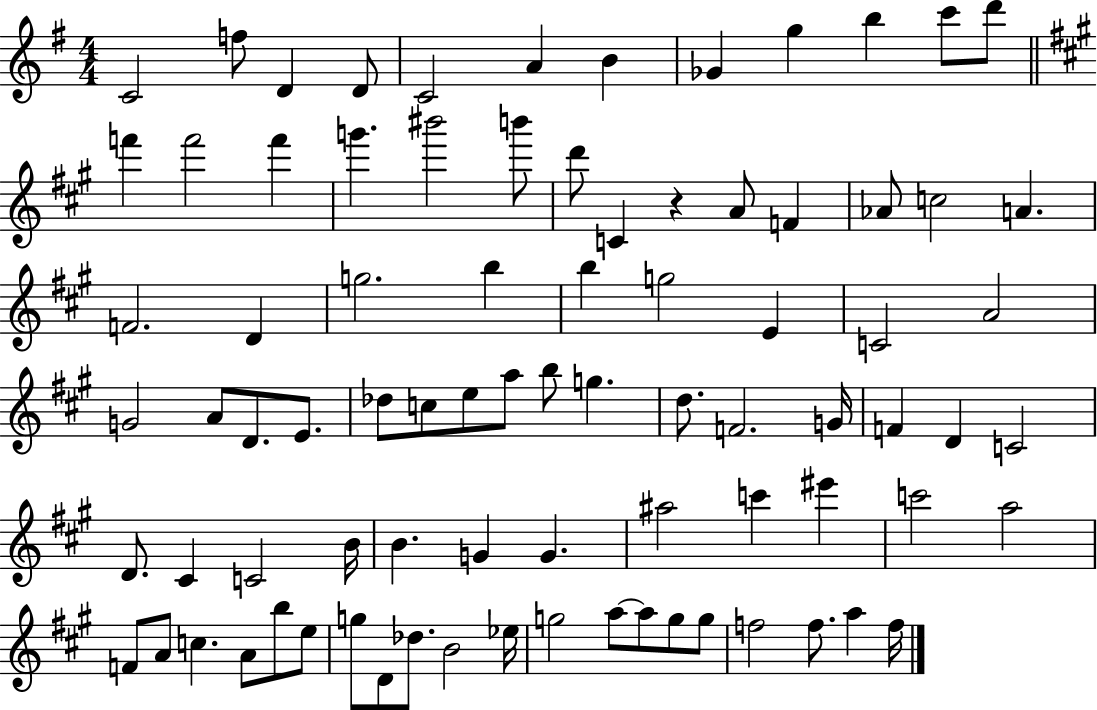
C4/h F5/e D4/q D4/e C4/h A4/q B4/q Gb4/q G5/q B5/q C6/e D6/e F6/q F6/h F6/q G6/q. B#6/h B6/e D6/e C4/q R/q A4/e F4/q Ab4/e C5/h A4/q. F4/h. D4/q G5/h. B5/q B5/q G5/h E4/q C4/h A4/h G4/h A4/e D4/e. E4/e. Db5/e C5/e E5/e A5/e B5/e G5/q. D5/e. F4/h. G4/s F4/q D4/q C4/h D4/e. C#4/q C4/h B4/s B4/q. G4/q G4/q. A#5/h C6/q E#6/q C6/h A5/h F4/e A4/e C5/q. A4/e B5/e E5/e G5/e D4/e Db5/e. B4/h Eb5/s G5/h A5/e A5/e G5/e G5/e F5/h F5/e. A5/q F5/s